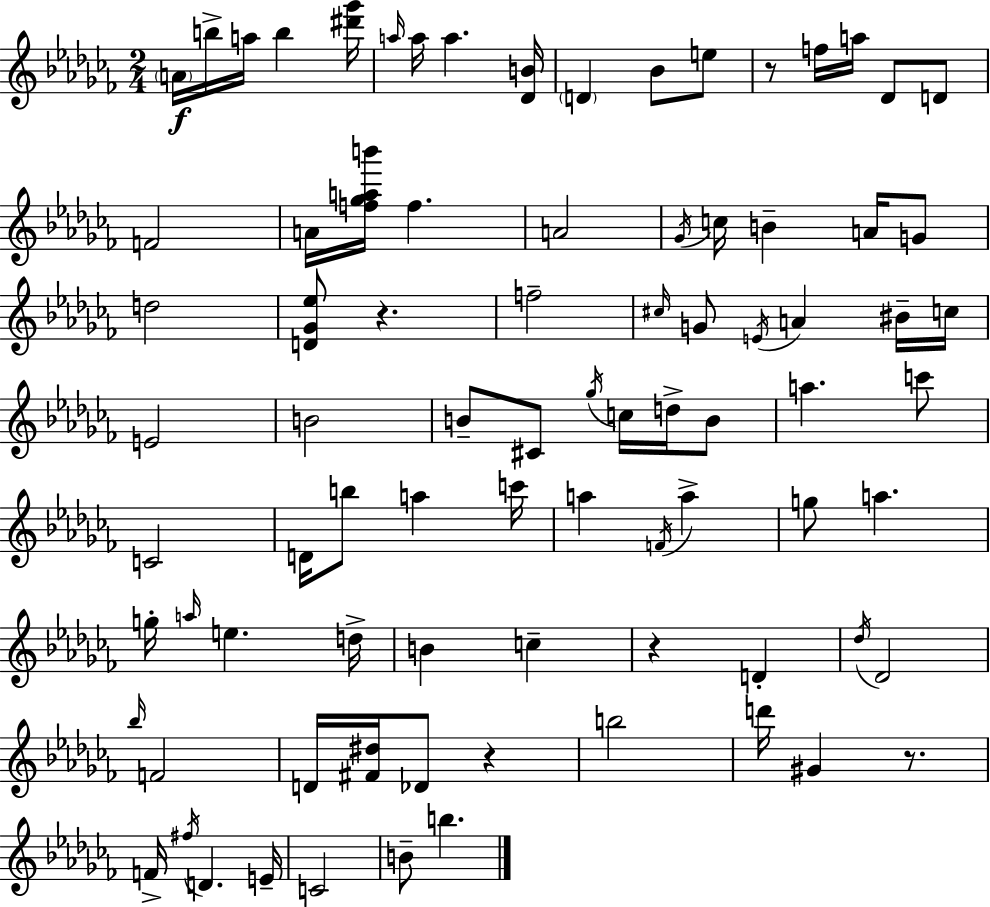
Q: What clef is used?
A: treble